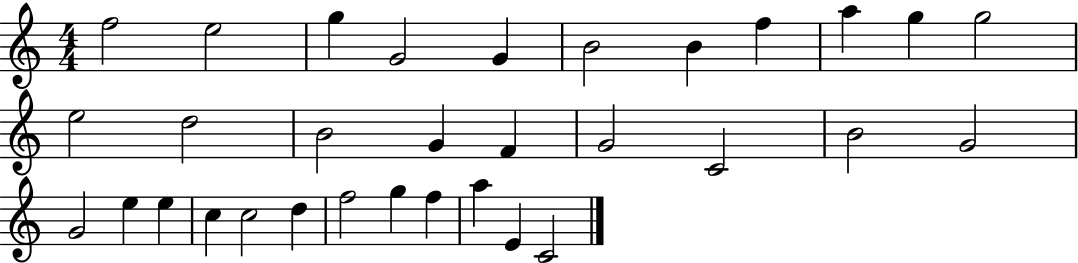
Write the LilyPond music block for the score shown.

{
  \clef treble
  \numericTimeSignature
  \time 4/4
  \key c \major
  f''2 e''2 | g''4 g'2 g'4 | b'2 b'4 f''4 | a''4 g''4 g''2 | \break e''2 d''2 | b'2 g'4 f'4 | g'2 c'2 | b'2 g'2 | \break g'2 e''4 e''4 | c''4 c''2 d''4 | f''2 g''4 f''4 | a''4 e'4 c'2 | \break \bar "|."
}